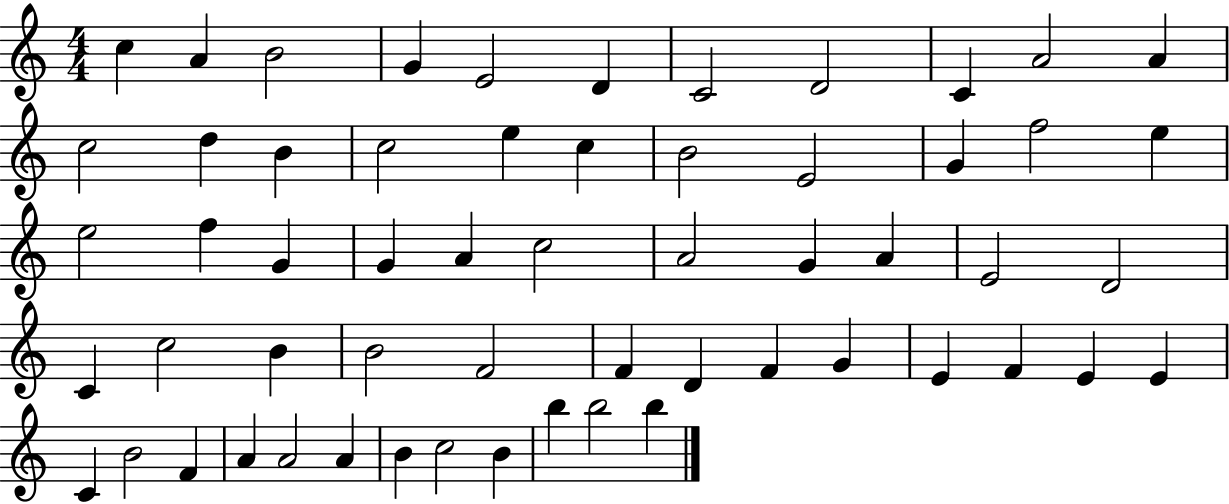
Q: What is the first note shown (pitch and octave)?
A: C5